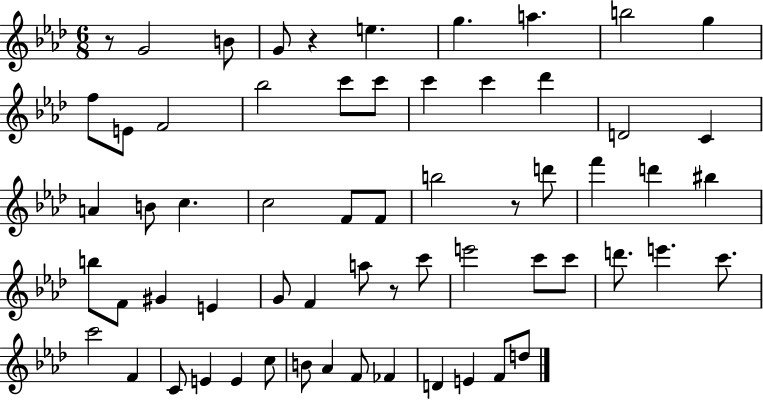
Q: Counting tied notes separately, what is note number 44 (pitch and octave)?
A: C6